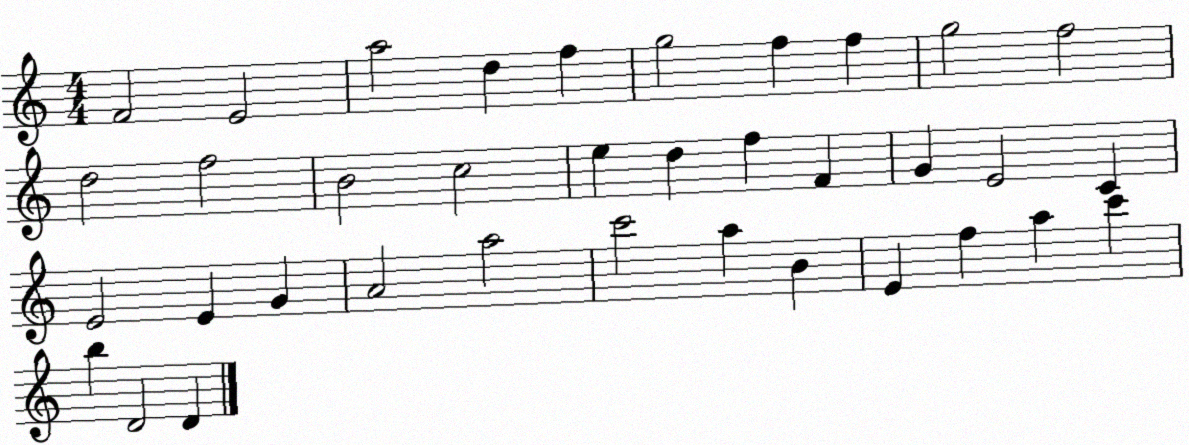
X:1
T:
M:4/4
L:1/8
K:C
F4 E4 | a4 d2 f2 | g4 f2 f2 | g4 f4 |
d4 f4 | B4 c4 | e2 d2 f2 F2 | G2 E4 C2 |
E4 E2 G2 | A4 a4 | c'4 a2 B2 | E2 f2 a2 c'2 |
b2 D4 D2 |]